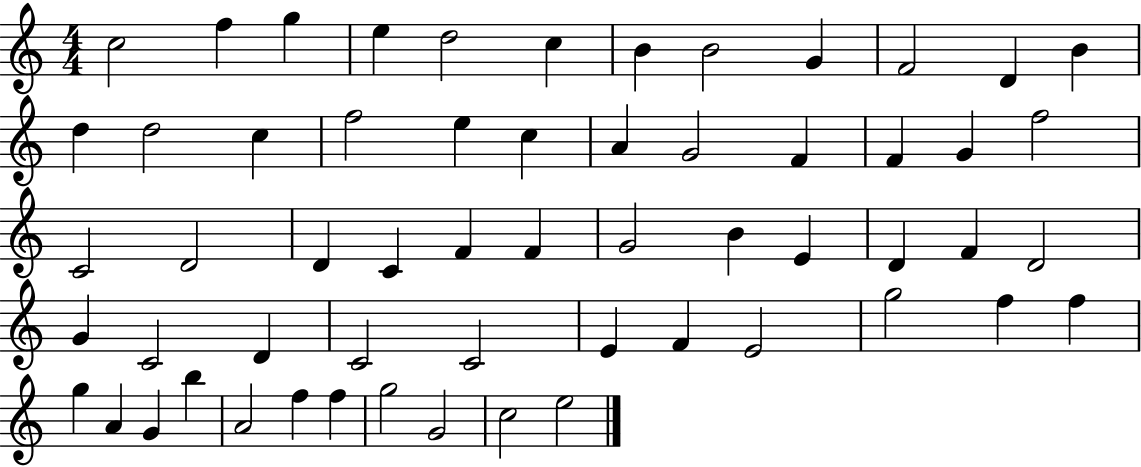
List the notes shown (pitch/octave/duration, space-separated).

C5/h F5/q G5/q E5/q D5/h C5/q B4/q B4/h G4/q F4/h D4/q B4/q D5/q D5/h C5/q F5/h E5/q C5/q A4/q G4/h F4/q F4/q G4/q F5/h C4/h D4/h D4/q C4/q F4/q F4/q G4/h B4/q E4/q D4/q F4/q D4/h G4/q C4/h D4/q C4/h C4/h E4/q F4/q E4/h G5/h F5/q F5/q G5/q A4/q G4/q B5/q A4/h F5/q F5/q G5/h G4/h C5/h E5/h